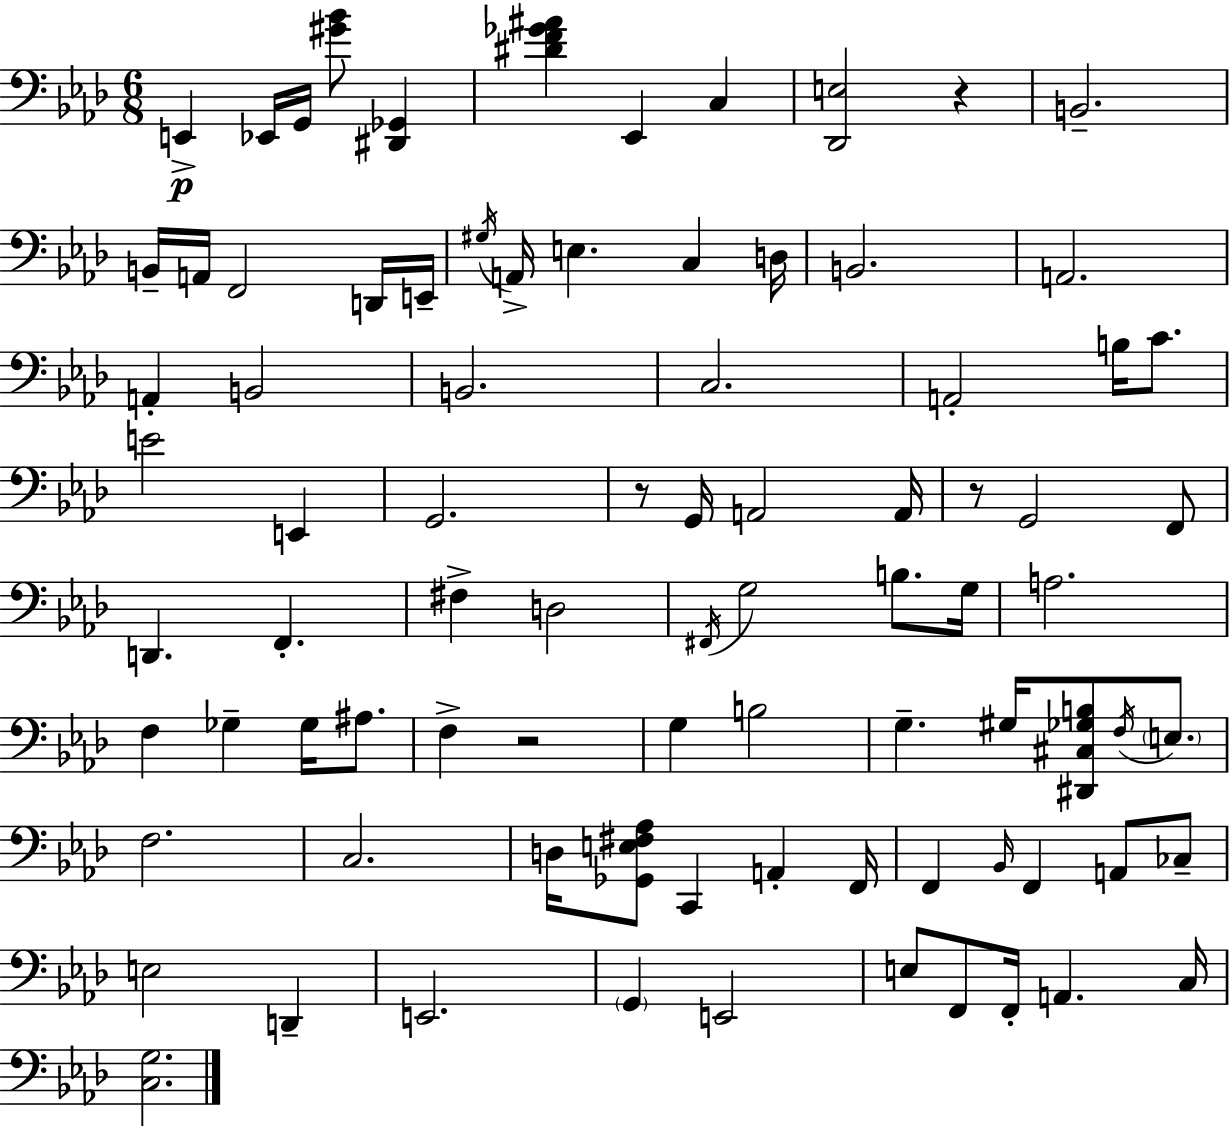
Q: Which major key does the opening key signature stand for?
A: Ab major